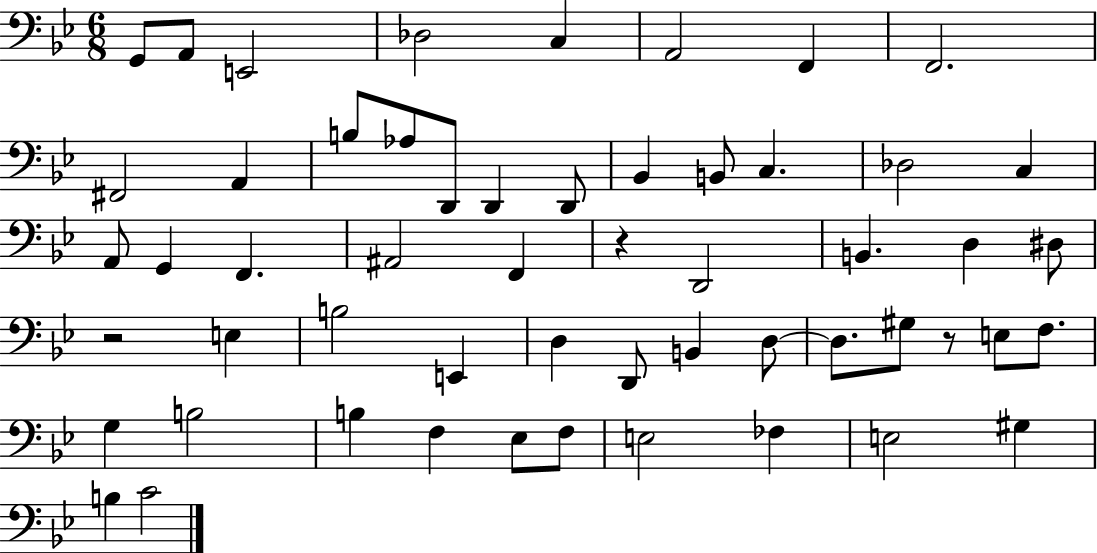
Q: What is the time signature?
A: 6/8